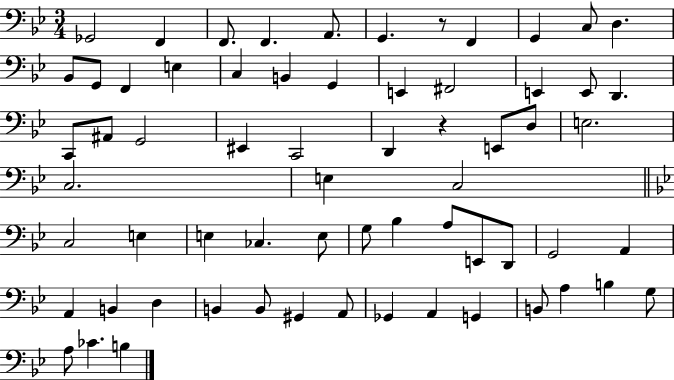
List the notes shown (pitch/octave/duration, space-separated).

Gb2/h F2/q F2/e. F2/q. A2/e. G2/q. R/e F2/q G2/q C3/e D3/q. Bb2/e G2/e F2/q E3/q C3/q B2/q G2/q E2/q F#2/h E2/q E2/e D2/q. C2/e A#2/e G2/h E#2/q C2/h D2/q R/q E2/e D3/e E3/h. C3/h. E3/q C3/h C3/h E3/q E3/q Cb3/q. E3/e G3/e Bb3/q A3/e E2/e D2/e G2/h A2/q A2/q B2/q D3/q B2/q B2/e G#2/q A2/e Gb2/q A2/q G2/q B2/e A3/q B3/q G3/e A3/e Cb4/q. B3/q